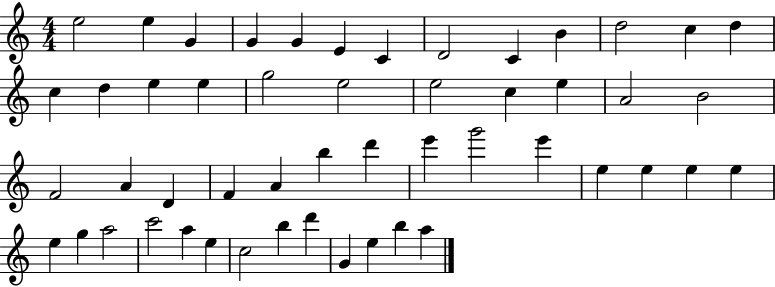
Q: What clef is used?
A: treble